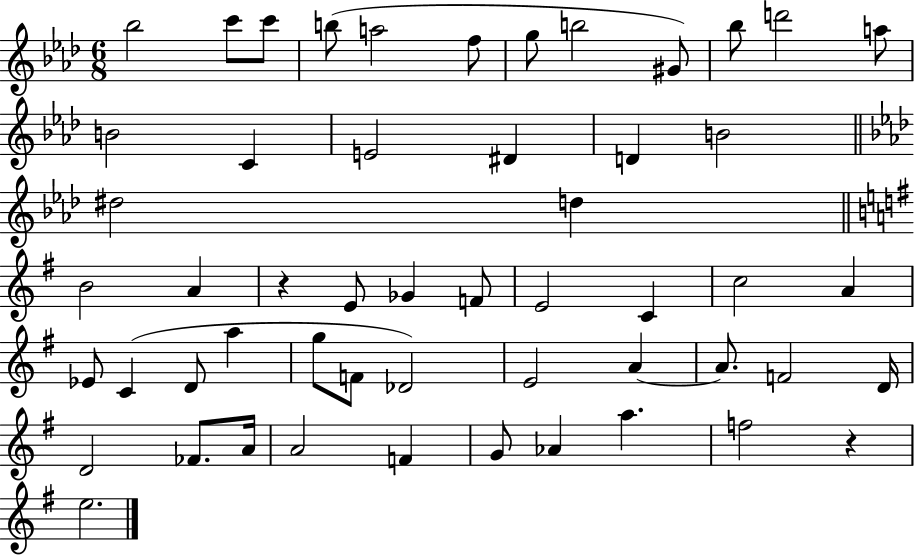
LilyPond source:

{
  \clef treble
  \numericTimeSignature
  \time 6/8
  \key aes \major
  bes''2 c'''8 c'''8 | b''8( a''2 f''8 | g''8 b''2 gis'8) | bes''8 d'''2 a''8 | \break b'2 c'4 | e'2 dis'4 | d'4 b'2 | \bar "||" \break \key aes \major dis''2 d''4 | \bar "||" \break \key g \major b'2 a'4 | r4 e'8 ges'4 f'8 | e'2 c'4 | c''2 a'4 | \break ees'8 c'4( d'8 a''4 | g''8 f'8 des'2) | e'2 a'4~ | a'8. f'2 d'16 | \break d'2 fes'8. a'16 | a'2 f'4 | g'8 aes'4 a''4. | f''2 r4 | \break e''2. | \bar "|."
}